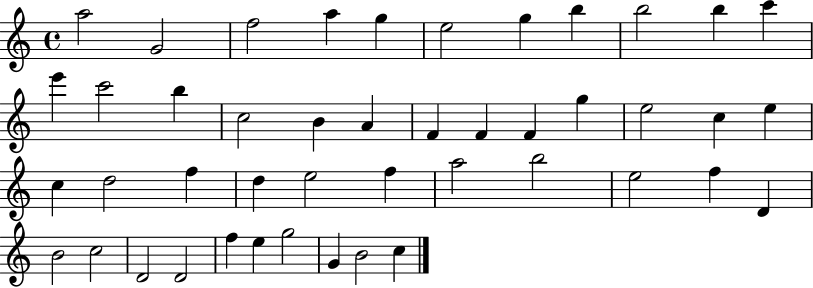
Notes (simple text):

A5/h G4/h F5/h A5/q G5/q E5/h G5/q B5/q B5/h B5/q C6/q E6/q C6/h B5/q C5/h B4/q A4/q F4/q F4/q F4/q G5/q E5/h C5/q E5/q C5/q D5/h F5/q D5/q E5/h F5/q A5/h B5/h E5/h F5/q D4/q B4/h C5/h D4/h D4/h F5/q E5/q G5/h G4/q B4/h C5/q